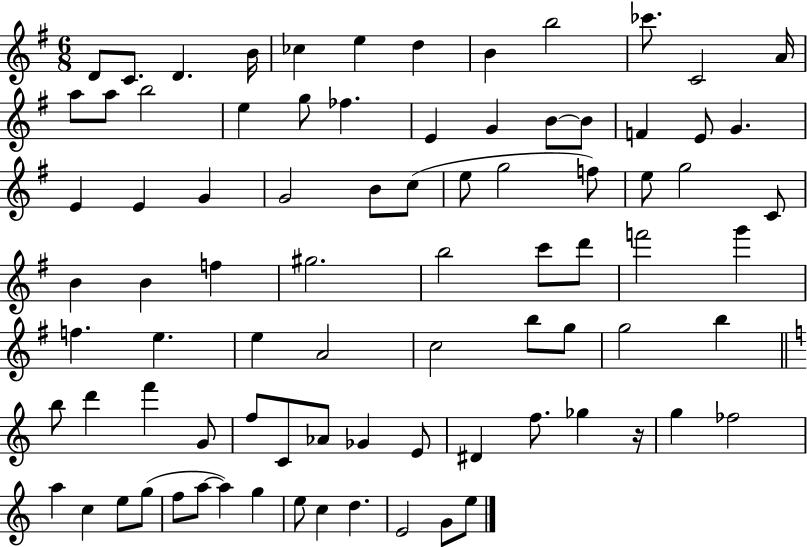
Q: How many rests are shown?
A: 1